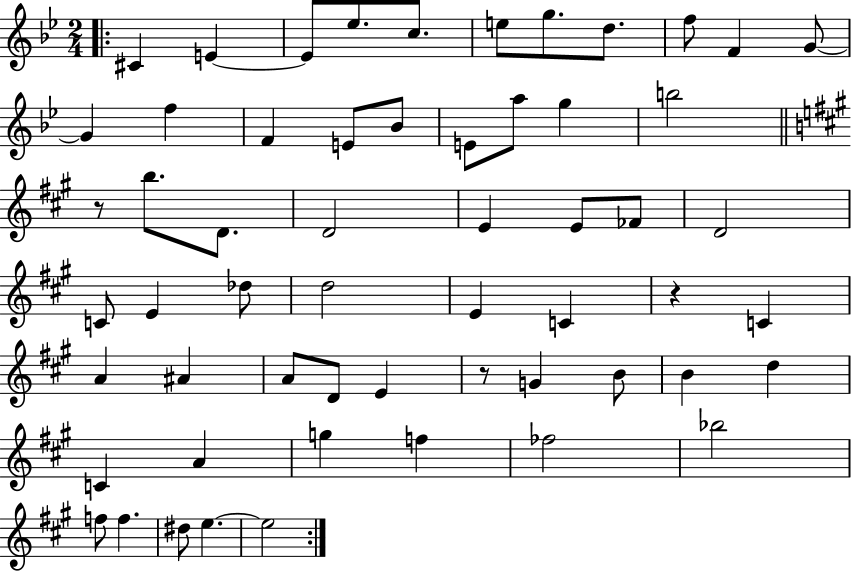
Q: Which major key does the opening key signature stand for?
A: Bb major